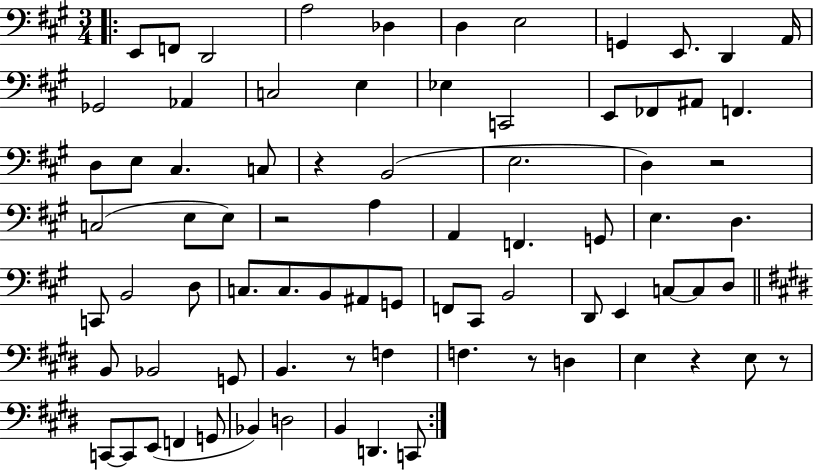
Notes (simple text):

E2/e F2/e D2/h A3/h Db3/q D3/q E3/h G2/q E2/e. D2/q A2/s Gb2/h Ab2/q C3/h E3/q Eb3/q C2/h E2/e Fb2/e A#2/e F2/q. D3/e E3/e C#3/q. C3/e R/q B2/h E3/h. D3/q R/h C3/h E3/e E3/e R/h A3/q A2/q F2/q. G2/e E3/q. D3/q. C2/e B2/h D3/e C3/e. C3/e. B2/e A#2/e G2/e F2/e C#2/e B2/h D2/e E2/q C3/e C3/e D3/e B2/e Bb2/h G2/e B2/q. R/e F3/q F3/q. R/e D3/q E3/q R/q E3/e R/e C2/e C2/e E2/e F2/q G2/e Bb2/q D3/h B2/q D2/q. C2/e